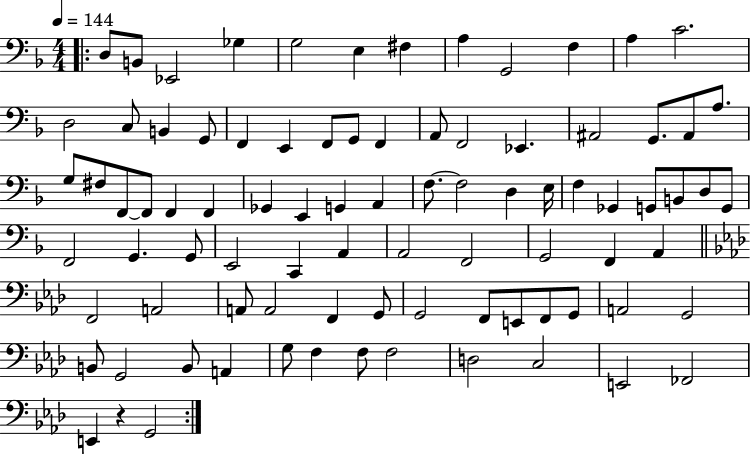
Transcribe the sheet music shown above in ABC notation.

X:1
T:
M:4/4
L:1/8
Q:1/4=144
K:F clef=bass
|: D, =B,, _E,,4 _G,2 | G,4 E,2 ^F,2 | A,2 G,,4 F,2 | A,2 C6 |
D,4 C, =B,,2 G,, | F,,2 E,,2 F,, G,, F,,2 | A,, F,,4 _E,,3 | ^A,,4 G,,3/2 ^A,, =A,3/2 |
G, ^F, =F,,- =F,, =F,,2 =F,,2 | _G,,2 E,,2 =G,,2 A,,2 | F,3/2- F,4 D,2 E,/2 | F,2 _G,,2 =G,, =B,, D, =G,, |
F,,4 G,,3 G,, | E,,4 C,,2 A,,2 | A,,4 F,,4 | G,,4 F,,2 A,,2 ||
K:Ab clef=bass
F,,4 =A,,4 | =A,, =A,,4 F,,2 G,, | G,,4 F,, =E,, F,, G,, | =A,,4 G,,4 |
=B,, G,,4 =B,, =A,,2 | G, F,2 F, F,4 | =D,4 C,4 | =E,,4 _F,,4 |
=E,,2 z2 G,,4 :|